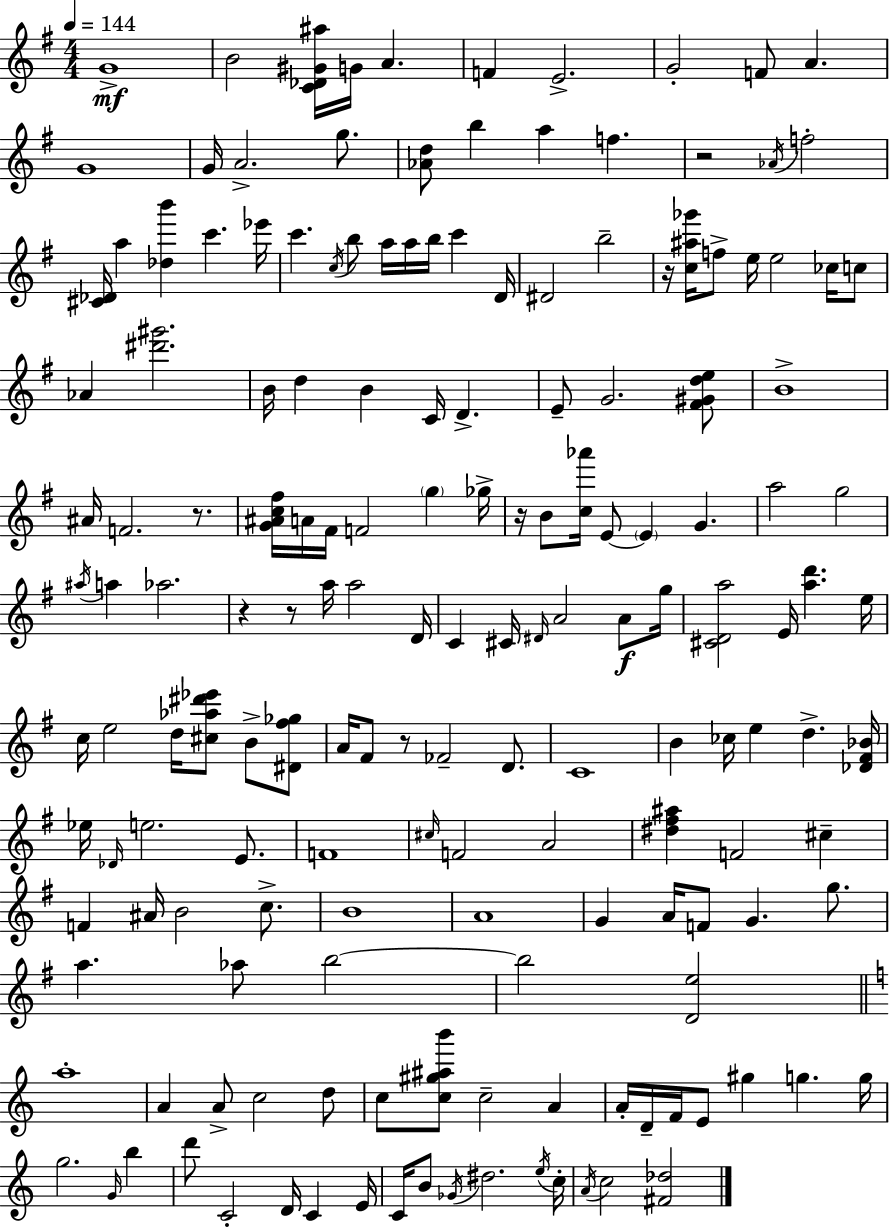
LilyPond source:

{
  \clef treble
  \numericTimeSignature
  \time 4/4
  \key g \major
  \tempo 4 = 144
  g'1->\mf | b'2 <c' des' gis' ais''>16 g'16 a'4. | f'4 e'2.-> | g'2-. f'8 a'4. | \break g'1 | g'16 a'2.-> g''8. | <aes' d''>8 b''4 a''4 f''4. | r2 \acciaccatura { aes'16 } f''2-. | \break <cis' des'>16 a''4 <des'' b'''>4 c'''4. ees'''16 | c'''4. \acciaccatura { c''16 } b''8 a''16 a''16 b''16 c'''4 d'16 | dis'2 b''2-- | r16 <c'' ais'' ges'''>16 f''8-> e''16 e''2 ces''16 c''8 | \break aes'4 <dis''' gis'''>2. | b'16 d''4 b'4 c'16 d'4.-> | e'8-- g'2. <fis' gis' d'' e''>8 | b'1-> | \break ais'16 f'2. r8. | <g' ais' c'' fis''>16 a'16 fis'16 f'2 \parenthesize g''4 ges''16-> | r16 b'8 <c'' aes'''>16 e'8~ \parenthesize e'4 g'4. | a''2 g''2 | \break \acciaccatura { ais''16 } a''4 aes''2. | r4 r8 a''16 a''2 d'16 | c'4 cis'16 \grace { dis'16 } a'2 a'8\f g''16 | <cis' d' a''>2 e'16 <a'' d'''>4. e''16 | \break c''16 e''2 d''16 <cis'' aes'' dis''' ees'''>8 b'8-> <dis' fis'' ges''>8 | a'16 fis'8 r8 fes'2-- d'8. | c'1 | b'4 ces''16 e''4 d''4.-> <des' fis' bes'>16 | \break ees''16 \grace { des'16 } e''2. e'8. | f'1 | \grace { cis''16 } f'2 a'2 | <dis'' fis'' ais''>4 f'2 cis''4-- | \break f'4 ais'16 b'2 c''8.-> | b'1 | a'1 | g'4 a'16 f'8 g'4. g''8. | \break a''4. aes''8 b''2~ | b''2 <d' e''>2 | \bar "||" \break \key c \major a''1-. | a'4 a'8-> c''2 d''8 | c''8 <c'' gis'' ais'' b'''>8 c''2-- a'4 | a'16-. d'16-- f'16 e'8 gis''4 g''4. g''16 | \break g''2. \grace { g'16 } b''4 | d'''8 c'2-. d'16 c'4 e'16 | c'16 b'8 \acciaccatura { ges'16 } dis''2. \acciaccatura { e''16 } c''16-. | \acciaccatura { a'16 } c''2 <fis' des''>2 | \break \bar "|."
}